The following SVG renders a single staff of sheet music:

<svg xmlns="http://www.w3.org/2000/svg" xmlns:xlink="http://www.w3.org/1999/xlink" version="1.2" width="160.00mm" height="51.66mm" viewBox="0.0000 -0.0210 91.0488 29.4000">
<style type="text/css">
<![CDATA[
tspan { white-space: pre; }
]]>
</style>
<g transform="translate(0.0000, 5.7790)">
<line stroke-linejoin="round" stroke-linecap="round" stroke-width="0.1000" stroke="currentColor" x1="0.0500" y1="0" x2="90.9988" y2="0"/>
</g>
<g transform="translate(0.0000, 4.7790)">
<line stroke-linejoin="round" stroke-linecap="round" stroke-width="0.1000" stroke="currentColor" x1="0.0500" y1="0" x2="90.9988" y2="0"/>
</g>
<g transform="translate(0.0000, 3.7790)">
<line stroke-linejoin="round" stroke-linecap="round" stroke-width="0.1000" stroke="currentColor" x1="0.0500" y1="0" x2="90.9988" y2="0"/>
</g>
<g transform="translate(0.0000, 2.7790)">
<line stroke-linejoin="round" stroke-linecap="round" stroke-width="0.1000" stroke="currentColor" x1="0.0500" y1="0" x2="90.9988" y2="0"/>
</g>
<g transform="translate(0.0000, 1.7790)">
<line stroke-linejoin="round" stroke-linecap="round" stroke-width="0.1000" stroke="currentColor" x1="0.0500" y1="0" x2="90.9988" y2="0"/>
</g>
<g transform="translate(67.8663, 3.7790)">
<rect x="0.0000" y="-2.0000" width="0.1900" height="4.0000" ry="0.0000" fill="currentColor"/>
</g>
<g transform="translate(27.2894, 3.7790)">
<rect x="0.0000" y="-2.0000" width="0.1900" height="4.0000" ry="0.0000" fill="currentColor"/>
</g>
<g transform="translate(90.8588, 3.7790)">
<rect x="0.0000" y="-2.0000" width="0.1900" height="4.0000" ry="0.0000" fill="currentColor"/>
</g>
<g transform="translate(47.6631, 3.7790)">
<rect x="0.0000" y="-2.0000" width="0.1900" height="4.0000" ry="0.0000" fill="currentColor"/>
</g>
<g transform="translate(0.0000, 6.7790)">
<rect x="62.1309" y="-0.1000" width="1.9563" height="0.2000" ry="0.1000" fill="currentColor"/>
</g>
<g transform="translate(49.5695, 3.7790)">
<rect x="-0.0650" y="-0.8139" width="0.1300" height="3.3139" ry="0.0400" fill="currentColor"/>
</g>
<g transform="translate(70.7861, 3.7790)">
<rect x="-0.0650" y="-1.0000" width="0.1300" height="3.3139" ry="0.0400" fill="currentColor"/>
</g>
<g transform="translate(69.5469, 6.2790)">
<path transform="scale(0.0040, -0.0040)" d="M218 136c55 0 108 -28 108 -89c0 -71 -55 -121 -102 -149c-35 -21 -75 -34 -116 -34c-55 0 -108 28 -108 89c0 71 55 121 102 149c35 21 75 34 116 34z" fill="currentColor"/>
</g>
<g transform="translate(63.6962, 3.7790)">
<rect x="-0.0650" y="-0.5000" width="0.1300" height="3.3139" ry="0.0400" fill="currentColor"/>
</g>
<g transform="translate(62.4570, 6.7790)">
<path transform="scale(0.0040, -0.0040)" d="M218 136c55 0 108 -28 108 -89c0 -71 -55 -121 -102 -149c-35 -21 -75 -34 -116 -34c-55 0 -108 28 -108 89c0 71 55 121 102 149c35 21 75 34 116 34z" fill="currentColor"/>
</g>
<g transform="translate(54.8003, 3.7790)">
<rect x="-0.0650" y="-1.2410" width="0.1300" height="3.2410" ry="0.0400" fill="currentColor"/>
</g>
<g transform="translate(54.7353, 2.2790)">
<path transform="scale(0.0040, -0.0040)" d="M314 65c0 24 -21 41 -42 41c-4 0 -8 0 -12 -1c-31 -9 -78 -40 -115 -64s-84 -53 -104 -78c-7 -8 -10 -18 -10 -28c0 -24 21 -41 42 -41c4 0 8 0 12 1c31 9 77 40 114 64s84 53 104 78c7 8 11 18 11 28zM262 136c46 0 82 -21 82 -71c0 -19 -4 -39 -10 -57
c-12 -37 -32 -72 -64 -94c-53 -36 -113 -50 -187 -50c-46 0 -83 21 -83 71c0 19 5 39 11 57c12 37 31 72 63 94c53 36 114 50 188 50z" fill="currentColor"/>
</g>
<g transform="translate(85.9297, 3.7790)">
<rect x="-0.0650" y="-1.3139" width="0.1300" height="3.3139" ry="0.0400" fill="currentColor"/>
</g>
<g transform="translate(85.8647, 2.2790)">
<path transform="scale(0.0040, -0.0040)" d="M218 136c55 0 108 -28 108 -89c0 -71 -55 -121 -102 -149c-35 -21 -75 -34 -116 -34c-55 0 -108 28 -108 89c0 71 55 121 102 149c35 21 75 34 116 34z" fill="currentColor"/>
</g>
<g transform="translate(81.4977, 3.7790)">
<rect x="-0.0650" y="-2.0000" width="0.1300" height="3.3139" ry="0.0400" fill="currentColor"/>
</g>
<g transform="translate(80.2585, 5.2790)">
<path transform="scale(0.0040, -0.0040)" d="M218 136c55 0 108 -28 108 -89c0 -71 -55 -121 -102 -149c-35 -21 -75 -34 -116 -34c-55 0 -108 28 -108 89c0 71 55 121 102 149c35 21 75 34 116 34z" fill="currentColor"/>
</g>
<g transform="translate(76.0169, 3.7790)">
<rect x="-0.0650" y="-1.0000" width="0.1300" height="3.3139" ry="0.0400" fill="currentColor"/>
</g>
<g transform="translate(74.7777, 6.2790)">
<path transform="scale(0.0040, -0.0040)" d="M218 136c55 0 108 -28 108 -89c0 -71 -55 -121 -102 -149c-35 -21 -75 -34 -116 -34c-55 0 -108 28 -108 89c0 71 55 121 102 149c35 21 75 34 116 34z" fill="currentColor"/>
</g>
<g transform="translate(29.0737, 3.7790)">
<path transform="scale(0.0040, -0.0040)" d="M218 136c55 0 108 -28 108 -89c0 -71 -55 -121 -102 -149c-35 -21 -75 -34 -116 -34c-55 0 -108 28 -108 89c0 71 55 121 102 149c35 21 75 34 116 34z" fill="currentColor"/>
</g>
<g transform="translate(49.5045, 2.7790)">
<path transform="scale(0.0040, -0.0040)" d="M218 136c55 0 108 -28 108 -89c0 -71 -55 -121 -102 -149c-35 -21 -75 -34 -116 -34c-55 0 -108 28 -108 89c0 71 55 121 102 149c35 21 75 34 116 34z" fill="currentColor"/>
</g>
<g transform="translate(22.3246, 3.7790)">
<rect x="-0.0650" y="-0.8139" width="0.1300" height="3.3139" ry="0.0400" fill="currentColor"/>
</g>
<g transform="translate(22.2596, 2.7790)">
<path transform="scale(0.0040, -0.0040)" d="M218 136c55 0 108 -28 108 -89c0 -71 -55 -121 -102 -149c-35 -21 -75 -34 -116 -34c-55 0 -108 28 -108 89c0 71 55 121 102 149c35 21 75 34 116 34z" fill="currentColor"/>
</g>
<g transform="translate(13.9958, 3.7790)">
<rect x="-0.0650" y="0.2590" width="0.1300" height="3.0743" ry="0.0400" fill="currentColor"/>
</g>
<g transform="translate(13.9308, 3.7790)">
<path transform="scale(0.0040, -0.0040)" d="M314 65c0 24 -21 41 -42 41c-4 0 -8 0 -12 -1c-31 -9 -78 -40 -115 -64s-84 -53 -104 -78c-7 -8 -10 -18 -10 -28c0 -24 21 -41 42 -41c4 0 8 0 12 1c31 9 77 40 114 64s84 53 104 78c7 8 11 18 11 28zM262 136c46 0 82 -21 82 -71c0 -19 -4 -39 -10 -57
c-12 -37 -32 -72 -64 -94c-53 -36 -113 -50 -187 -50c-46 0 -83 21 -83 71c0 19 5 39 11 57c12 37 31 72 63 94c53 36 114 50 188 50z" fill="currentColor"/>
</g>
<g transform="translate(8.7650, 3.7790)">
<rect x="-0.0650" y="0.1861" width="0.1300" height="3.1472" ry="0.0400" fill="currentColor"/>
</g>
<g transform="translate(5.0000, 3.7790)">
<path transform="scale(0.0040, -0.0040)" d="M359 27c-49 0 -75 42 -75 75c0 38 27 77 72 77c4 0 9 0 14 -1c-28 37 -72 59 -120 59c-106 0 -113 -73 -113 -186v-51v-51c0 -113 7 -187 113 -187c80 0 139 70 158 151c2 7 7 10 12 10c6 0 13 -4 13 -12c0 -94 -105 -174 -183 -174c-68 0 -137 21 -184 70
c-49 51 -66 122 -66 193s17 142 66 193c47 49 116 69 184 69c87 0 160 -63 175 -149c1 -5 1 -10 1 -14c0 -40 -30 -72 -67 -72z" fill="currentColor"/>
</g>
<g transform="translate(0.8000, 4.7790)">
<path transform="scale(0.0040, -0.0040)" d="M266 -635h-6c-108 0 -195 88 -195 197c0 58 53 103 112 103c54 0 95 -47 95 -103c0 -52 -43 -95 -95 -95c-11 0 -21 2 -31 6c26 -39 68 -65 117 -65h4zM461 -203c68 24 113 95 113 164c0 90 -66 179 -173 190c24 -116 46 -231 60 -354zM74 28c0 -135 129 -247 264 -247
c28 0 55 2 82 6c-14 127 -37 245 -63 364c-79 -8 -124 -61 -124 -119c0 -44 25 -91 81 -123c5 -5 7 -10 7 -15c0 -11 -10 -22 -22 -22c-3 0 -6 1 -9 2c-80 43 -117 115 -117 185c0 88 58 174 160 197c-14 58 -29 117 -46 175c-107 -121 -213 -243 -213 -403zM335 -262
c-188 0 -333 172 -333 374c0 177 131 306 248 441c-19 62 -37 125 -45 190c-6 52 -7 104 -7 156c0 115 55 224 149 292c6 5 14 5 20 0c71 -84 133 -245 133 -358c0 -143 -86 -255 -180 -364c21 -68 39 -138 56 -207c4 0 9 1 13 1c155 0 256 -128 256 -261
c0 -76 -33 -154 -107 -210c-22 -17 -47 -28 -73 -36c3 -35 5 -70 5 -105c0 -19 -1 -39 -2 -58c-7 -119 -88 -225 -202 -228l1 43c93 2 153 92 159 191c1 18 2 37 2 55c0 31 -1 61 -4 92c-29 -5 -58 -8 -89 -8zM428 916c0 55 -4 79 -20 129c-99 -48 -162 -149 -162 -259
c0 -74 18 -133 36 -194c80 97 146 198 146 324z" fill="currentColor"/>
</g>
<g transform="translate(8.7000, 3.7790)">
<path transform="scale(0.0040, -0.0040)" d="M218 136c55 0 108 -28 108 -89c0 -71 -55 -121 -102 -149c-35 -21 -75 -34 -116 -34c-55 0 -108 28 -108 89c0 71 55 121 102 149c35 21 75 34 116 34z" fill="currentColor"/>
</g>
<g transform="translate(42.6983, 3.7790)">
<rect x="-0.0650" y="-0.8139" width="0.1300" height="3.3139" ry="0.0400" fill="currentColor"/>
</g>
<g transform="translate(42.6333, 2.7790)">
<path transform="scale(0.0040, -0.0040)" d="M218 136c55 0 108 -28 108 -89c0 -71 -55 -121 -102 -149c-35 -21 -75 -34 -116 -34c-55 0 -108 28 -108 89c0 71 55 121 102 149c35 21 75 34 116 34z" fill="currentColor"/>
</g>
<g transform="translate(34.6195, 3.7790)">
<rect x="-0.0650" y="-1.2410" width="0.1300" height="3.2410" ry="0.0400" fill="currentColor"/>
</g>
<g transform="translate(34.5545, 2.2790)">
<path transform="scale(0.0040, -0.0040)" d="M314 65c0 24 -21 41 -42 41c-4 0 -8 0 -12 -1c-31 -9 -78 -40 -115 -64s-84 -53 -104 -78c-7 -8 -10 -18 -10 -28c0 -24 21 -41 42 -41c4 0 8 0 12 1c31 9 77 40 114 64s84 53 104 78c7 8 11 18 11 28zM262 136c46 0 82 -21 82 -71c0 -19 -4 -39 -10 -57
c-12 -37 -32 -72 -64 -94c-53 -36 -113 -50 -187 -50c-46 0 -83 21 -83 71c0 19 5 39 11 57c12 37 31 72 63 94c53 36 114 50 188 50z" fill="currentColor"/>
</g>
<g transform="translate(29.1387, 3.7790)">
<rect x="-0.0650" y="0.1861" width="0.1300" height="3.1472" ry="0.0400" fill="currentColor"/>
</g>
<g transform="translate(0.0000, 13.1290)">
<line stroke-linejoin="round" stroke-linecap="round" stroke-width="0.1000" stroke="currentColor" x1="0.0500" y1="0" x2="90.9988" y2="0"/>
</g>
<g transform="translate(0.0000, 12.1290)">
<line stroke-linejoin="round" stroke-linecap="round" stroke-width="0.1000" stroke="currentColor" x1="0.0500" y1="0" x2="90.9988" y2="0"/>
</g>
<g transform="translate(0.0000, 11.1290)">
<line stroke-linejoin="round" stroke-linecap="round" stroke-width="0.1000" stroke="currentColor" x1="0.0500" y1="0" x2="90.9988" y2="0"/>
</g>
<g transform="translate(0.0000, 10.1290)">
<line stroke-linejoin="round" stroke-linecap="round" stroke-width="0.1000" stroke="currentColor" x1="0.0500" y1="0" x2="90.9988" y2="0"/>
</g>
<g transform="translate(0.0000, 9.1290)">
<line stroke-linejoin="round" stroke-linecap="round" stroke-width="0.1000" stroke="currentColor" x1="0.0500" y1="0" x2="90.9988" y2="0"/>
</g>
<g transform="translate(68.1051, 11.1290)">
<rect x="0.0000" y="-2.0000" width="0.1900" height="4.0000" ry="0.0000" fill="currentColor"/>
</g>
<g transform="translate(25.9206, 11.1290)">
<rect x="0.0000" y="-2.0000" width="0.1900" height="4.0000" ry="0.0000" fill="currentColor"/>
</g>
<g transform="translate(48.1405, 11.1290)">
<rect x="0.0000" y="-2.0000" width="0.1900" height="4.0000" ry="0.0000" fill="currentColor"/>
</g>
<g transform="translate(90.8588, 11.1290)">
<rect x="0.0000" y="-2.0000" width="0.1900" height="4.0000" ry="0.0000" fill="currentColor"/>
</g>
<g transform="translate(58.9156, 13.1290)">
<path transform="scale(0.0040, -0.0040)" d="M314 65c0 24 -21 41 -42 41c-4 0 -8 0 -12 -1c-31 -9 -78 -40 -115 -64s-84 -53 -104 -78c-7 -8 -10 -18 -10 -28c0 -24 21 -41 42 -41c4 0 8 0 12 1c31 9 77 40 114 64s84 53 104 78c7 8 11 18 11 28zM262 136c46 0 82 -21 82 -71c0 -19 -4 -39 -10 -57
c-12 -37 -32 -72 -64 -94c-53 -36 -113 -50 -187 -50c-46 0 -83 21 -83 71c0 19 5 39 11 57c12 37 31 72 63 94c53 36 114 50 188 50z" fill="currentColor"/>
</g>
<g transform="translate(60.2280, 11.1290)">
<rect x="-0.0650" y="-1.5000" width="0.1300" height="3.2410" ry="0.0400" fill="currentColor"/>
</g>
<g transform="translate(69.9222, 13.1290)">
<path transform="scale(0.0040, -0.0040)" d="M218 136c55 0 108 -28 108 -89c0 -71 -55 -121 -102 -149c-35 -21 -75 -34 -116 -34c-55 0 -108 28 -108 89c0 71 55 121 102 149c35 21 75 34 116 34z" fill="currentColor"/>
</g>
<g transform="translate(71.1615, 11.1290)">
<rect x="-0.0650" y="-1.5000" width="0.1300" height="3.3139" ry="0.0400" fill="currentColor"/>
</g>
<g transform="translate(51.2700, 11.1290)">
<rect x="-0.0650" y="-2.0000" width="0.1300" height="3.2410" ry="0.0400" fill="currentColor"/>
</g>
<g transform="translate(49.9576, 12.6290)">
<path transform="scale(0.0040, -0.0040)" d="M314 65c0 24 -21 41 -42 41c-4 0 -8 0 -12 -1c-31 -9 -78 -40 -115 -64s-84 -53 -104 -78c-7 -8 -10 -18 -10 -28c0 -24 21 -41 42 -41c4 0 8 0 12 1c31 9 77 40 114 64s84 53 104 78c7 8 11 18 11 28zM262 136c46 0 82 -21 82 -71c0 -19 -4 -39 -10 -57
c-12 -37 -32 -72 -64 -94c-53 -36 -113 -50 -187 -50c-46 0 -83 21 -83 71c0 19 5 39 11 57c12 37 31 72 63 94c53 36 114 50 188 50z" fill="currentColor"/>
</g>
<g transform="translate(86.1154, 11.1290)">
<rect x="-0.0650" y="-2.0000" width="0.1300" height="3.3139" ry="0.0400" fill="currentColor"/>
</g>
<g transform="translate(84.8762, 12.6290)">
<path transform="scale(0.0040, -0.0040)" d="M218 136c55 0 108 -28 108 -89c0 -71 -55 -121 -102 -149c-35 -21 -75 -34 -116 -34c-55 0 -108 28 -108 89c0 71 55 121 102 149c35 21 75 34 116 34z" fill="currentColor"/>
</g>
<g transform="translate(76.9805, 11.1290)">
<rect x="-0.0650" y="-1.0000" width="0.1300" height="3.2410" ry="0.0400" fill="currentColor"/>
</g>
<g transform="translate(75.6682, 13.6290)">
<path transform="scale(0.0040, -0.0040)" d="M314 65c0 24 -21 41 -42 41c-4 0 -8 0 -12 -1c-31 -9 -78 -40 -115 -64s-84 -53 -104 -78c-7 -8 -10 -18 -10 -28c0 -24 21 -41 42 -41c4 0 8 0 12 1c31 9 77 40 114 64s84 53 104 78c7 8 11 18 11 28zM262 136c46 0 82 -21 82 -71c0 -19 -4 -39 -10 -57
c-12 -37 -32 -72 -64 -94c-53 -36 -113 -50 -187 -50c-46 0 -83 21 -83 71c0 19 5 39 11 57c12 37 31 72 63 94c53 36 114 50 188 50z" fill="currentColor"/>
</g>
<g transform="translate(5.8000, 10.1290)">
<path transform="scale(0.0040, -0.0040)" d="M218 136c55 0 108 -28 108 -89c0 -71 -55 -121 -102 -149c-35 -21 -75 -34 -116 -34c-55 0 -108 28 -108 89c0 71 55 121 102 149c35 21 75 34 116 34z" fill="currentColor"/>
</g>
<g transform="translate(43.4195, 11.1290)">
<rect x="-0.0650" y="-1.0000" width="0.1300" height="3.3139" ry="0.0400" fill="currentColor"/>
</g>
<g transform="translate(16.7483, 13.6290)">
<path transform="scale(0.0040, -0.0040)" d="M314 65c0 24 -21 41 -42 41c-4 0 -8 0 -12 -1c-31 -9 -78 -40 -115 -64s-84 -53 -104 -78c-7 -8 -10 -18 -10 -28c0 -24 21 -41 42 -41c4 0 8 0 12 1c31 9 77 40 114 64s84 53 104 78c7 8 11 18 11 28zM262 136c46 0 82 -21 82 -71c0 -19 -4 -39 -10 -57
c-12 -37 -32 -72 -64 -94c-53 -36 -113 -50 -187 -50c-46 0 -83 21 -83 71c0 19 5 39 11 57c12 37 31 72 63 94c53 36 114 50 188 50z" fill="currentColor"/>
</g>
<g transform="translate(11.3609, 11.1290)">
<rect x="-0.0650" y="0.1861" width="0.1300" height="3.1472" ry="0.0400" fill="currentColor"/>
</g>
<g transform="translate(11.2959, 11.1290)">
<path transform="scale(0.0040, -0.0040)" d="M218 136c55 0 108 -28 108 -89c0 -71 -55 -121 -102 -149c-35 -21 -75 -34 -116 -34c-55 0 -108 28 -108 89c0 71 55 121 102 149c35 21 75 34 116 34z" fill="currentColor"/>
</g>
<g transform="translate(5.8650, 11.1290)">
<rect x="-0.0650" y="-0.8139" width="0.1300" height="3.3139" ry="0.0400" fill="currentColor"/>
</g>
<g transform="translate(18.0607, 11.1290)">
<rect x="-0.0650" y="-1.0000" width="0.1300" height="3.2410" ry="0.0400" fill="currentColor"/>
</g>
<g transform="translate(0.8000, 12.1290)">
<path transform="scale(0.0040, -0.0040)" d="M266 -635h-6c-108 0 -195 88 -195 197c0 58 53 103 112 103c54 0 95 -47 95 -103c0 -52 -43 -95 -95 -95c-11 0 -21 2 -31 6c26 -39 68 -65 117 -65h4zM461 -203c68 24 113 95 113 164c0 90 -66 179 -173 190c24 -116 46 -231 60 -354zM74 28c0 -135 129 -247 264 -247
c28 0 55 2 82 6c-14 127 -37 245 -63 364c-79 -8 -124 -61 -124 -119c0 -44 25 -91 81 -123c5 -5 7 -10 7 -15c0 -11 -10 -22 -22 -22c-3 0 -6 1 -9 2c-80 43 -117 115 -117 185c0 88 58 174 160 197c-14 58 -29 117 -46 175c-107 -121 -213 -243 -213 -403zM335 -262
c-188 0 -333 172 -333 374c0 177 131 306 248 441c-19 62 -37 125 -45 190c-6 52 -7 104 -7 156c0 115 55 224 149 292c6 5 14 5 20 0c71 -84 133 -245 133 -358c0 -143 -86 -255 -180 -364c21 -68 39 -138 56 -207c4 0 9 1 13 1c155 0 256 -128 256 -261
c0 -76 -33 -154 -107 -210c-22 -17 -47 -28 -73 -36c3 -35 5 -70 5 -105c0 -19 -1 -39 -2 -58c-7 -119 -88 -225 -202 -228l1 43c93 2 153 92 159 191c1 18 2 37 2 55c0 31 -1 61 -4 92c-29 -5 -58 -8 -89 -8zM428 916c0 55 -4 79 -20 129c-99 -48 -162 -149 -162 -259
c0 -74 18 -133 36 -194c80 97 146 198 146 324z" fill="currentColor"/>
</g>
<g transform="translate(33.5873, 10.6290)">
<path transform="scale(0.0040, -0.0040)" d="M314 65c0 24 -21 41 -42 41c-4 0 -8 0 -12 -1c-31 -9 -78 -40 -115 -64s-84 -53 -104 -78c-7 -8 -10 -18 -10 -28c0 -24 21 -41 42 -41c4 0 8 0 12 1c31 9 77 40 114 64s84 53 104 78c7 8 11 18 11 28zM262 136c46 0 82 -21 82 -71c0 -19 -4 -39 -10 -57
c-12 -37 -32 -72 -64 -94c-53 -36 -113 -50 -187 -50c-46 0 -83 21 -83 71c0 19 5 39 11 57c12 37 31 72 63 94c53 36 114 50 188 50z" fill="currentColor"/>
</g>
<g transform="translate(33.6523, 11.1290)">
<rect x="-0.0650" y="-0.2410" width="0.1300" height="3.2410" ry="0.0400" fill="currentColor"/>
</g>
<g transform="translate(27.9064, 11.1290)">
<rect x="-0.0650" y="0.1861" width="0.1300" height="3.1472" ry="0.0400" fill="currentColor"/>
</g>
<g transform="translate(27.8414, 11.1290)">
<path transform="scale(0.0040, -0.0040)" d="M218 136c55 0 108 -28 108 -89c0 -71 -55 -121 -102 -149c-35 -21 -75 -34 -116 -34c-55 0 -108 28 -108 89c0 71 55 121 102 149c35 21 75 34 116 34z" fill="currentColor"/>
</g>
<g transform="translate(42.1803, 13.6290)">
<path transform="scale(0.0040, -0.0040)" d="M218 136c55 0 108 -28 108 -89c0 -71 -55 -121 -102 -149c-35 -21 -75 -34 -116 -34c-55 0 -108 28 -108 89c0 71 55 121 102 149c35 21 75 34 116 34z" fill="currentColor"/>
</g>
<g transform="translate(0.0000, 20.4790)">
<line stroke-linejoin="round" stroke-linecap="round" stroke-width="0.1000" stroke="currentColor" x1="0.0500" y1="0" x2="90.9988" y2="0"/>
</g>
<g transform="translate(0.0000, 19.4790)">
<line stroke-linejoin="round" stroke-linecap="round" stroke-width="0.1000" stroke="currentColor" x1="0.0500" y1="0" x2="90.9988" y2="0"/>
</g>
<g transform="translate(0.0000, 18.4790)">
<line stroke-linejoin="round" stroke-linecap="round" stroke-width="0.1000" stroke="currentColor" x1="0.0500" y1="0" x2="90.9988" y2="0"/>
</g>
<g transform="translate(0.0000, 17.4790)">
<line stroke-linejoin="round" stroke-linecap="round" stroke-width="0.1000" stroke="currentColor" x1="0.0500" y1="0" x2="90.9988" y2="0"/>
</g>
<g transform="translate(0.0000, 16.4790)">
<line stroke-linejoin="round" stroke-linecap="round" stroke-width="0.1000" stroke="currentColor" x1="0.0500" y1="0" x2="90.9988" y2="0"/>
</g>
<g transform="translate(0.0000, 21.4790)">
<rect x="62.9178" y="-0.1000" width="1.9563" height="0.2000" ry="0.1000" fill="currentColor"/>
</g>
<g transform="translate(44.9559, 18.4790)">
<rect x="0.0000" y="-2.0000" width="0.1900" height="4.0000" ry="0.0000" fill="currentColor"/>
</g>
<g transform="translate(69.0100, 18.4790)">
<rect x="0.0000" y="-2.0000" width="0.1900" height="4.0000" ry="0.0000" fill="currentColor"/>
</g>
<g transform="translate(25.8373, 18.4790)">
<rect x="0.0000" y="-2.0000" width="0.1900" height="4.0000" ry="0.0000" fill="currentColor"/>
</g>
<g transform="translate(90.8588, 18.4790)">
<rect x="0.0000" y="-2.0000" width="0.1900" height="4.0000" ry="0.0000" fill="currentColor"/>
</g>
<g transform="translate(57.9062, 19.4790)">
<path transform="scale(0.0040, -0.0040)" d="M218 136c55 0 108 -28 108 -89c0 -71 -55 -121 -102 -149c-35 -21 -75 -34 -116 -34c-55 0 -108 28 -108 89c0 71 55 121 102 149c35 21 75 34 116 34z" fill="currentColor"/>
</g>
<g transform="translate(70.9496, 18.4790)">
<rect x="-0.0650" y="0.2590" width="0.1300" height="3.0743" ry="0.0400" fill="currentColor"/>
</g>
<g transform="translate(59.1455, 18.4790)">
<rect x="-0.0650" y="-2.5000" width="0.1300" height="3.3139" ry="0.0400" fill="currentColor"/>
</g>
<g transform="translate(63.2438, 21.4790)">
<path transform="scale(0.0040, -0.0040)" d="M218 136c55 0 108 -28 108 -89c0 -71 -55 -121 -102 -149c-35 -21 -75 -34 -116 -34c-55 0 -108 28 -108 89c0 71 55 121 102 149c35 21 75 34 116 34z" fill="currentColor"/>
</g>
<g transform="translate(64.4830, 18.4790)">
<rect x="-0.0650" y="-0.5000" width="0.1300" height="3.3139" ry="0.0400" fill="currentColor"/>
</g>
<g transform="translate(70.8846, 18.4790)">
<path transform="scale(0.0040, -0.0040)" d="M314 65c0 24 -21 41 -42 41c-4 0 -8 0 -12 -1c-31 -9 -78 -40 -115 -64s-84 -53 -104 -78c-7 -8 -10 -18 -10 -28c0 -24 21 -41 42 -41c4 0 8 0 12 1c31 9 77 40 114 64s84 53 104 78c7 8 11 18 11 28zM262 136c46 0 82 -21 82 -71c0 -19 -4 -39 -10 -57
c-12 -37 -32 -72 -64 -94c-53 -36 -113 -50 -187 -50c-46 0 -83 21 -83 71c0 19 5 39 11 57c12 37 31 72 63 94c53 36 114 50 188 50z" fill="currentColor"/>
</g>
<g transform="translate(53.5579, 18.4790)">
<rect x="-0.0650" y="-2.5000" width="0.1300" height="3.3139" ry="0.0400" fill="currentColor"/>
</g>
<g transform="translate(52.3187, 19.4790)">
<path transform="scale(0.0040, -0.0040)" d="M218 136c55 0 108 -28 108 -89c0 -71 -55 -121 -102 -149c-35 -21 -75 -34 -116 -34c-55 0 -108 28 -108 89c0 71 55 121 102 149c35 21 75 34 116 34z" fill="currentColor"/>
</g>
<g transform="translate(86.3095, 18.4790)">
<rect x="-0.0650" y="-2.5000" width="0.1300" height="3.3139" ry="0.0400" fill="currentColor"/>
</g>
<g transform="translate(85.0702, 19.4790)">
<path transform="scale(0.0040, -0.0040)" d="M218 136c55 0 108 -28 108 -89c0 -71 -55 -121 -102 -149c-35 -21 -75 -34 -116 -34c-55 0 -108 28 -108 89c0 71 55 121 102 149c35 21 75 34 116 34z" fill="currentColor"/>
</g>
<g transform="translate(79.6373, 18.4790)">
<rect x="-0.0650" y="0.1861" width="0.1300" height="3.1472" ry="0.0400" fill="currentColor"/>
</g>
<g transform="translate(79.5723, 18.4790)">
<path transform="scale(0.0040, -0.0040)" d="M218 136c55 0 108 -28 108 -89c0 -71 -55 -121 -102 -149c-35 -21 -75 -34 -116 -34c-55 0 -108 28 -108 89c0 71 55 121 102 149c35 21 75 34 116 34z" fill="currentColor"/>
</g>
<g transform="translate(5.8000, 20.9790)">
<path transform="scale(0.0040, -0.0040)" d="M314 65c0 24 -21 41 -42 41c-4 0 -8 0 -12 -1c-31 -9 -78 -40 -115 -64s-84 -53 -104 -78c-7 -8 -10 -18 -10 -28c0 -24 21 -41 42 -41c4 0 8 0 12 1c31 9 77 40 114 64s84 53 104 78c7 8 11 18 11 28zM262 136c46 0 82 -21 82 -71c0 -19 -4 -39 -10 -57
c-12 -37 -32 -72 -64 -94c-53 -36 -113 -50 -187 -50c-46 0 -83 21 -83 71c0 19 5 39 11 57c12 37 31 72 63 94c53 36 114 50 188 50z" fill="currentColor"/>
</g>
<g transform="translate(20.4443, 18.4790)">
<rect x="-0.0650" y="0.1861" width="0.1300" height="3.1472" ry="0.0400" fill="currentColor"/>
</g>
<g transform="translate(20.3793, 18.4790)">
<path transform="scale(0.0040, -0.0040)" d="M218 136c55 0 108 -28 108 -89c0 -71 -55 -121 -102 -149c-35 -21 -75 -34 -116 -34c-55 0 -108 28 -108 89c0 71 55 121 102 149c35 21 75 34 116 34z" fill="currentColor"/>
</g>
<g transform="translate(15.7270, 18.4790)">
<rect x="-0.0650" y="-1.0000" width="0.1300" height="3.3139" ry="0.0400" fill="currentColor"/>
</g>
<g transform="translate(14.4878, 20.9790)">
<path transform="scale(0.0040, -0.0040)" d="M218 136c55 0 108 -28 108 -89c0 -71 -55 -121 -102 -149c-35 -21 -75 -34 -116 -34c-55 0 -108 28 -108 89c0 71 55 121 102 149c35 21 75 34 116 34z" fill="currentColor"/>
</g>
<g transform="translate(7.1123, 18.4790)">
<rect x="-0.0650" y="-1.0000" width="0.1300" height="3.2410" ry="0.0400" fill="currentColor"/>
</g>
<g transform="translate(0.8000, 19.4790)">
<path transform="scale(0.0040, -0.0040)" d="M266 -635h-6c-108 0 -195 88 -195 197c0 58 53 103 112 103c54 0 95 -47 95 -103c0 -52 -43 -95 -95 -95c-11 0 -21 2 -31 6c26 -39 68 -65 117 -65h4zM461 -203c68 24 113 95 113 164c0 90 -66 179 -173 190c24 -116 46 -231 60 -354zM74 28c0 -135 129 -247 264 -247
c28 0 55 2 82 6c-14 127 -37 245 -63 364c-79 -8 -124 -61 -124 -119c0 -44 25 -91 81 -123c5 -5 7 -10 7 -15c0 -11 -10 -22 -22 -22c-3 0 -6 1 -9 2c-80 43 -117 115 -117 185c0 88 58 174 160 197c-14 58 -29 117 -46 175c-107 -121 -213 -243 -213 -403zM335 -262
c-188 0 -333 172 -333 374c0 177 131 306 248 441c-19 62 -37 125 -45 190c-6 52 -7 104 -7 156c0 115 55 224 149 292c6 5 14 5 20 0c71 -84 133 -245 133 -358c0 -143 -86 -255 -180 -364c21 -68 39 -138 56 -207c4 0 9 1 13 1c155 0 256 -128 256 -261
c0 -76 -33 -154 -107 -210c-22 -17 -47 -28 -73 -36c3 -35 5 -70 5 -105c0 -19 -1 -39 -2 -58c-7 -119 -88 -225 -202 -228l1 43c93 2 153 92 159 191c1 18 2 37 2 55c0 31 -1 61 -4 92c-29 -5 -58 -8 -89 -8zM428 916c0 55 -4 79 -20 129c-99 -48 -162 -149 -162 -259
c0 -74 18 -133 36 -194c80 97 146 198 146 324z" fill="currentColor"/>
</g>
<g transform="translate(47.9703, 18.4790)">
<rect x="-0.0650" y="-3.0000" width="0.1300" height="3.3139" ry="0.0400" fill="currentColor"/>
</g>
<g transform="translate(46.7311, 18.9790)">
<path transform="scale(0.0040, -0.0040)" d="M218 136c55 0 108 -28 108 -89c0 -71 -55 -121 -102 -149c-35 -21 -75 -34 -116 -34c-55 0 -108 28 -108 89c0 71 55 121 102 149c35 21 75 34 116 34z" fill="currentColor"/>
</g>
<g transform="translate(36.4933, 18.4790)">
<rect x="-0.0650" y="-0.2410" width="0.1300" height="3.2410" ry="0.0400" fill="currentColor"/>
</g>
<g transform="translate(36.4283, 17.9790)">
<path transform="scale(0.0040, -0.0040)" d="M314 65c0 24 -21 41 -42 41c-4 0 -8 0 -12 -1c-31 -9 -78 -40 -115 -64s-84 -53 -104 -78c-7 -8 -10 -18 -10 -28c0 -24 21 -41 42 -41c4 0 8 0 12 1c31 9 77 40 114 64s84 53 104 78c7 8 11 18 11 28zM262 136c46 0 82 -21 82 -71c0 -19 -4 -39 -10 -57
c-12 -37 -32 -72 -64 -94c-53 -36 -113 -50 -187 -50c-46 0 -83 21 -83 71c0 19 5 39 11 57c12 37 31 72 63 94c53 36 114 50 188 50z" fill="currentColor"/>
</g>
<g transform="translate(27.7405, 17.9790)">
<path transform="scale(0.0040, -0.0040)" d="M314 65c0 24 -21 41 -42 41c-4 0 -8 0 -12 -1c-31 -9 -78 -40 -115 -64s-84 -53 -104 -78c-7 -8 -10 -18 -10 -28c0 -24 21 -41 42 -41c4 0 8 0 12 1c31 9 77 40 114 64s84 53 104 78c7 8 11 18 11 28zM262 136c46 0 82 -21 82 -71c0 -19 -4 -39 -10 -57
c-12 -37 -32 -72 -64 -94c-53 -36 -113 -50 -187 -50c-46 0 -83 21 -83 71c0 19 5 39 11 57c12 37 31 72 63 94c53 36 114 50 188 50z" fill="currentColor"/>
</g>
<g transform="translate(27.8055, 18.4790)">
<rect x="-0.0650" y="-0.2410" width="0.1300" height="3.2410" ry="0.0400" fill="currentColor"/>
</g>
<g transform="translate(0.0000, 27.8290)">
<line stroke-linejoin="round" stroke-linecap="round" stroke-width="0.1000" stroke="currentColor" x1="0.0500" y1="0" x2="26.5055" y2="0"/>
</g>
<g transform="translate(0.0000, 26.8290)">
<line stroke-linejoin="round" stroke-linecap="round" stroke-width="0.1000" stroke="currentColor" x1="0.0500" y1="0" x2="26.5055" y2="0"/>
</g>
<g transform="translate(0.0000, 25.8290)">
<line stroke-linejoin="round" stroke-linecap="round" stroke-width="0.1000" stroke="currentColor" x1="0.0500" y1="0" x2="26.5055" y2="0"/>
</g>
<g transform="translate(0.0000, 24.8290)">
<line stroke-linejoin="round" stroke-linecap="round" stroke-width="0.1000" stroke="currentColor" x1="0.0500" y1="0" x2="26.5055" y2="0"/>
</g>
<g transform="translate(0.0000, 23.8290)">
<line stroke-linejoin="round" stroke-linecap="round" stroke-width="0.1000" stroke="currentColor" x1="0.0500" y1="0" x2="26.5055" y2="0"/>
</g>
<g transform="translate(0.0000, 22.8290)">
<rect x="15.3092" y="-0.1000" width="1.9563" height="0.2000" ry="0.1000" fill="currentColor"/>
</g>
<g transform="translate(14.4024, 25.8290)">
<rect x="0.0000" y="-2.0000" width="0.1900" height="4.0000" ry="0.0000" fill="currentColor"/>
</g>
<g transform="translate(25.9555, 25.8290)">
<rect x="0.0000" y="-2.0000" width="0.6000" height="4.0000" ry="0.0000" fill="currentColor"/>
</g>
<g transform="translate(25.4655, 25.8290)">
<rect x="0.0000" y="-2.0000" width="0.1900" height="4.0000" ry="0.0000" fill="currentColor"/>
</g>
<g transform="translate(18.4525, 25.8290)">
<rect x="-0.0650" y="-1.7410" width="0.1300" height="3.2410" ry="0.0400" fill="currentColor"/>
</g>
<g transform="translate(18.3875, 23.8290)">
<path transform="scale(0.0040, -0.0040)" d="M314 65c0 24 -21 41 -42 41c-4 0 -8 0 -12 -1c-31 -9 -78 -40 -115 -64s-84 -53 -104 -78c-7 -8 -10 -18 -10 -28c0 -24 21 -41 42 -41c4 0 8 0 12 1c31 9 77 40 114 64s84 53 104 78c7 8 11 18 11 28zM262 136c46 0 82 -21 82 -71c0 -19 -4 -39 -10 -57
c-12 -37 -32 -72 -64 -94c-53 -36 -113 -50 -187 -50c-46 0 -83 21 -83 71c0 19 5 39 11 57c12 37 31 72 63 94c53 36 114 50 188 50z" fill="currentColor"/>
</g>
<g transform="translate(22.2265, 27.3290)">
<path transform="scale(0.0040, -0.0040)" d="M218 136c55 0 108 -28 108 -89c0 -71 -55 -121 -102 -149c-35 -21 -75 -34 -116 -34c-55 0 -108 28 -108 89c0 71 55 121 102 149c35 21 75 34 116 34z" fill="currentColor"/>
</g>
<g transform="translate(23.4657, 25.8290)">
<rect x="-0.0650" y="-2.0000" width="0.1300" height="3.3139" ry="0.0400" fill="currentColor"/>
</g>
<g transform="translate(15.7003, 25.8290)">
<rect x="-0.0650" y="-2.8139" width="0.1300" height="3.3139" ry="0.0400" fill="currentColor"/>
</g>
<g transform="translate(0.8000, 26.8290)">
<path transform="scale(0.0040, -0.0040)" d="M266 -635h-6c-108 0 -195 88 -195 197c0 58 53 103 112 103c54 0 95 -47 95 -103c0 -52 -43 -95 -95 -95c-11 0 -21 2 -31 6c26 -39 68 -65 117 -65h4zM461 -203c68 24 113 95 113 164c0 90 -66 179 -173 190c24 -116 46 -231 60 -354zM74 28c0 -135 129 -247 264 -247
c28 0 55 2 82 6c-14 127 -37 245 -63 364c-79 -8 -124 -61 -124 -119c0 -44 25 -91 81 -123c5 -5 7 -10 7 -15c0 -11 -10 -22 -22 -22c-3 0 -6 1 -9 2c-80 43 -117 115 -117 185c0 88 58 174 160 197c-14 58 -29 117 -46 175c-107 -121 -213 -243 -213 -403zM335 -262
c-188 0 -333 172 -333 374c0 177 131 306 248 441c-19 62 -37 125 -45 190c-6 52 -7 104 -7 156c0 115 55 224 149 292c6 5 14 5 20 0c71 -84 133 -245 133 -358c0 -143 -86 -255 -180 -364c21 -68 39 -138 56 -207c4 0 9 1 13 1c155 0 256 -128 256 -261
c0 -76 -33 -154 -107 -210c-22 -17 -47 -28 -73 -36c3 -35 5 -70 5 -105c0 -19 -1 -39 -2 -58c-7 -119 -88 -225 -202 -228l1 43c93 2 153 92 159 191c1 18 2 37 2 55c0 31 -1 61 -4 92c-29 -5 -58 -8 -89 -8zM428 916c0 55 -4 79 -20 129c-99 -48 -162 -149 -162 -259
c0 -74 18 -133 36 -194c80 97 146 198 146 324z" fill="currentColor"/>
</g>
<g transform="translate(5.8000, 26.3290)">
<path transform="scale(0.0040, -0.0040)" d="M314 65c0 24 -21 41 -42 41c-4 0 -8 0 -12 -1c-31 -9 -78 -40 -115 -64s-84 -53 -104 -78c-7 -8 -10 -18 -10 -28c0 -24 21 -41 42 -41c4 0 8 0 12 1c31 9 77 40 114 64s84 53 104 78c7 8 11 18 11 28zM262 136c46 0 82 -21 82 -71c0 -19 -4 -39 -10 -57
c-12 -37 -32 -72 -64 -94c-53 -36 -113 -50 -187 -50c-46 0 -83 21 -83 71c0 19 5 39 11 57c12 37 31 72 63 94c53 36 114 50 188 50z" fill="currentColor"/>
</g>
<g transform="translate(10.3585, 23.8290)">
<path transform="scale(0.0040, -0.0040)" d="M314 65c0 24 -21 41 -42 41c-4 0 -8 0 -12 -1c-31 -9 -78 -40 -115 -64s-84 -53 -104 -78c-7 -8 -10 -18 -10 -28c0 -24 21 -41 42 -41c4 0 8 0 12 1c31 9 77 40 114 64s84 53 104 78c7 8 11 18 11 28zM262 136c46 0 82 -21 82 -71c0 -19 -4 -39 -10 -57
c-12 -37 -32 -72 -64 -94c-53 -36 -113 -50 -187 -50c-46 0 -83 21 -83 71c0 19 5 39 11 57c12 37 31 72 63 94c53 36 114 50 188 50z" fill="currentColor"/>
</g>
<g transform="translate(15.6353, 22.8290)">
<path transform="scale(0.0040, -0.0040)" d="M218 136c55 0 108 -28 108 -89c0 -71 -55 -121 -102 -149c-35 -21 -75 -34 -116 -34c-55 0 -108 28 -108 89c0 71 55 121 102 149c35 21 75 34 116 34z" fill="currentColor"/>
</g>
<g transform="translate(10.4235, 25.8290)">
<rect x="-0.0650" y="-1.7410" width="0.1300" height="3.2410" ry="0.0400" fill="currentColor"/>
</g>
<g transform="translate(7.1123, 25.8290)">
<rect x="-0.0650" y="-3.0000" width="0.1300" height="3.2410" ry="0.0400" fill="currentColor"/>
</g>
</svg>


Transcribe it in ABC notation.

X:1
T:
M:C
L:1/8
K:C
B2 B4 d2 | B2 e4 d2 | d2 e4 C2 | D2 D2 F2 e2 |
d2 B2 D4 | B2 c4 D2 | F4 E4 | E2 D4 F2 |
D4 D2 B2 | c4 c4 | A2 G2 G2 C2 | B4 B2 G2 |
A4 f4 | a2 f4 F2 |]